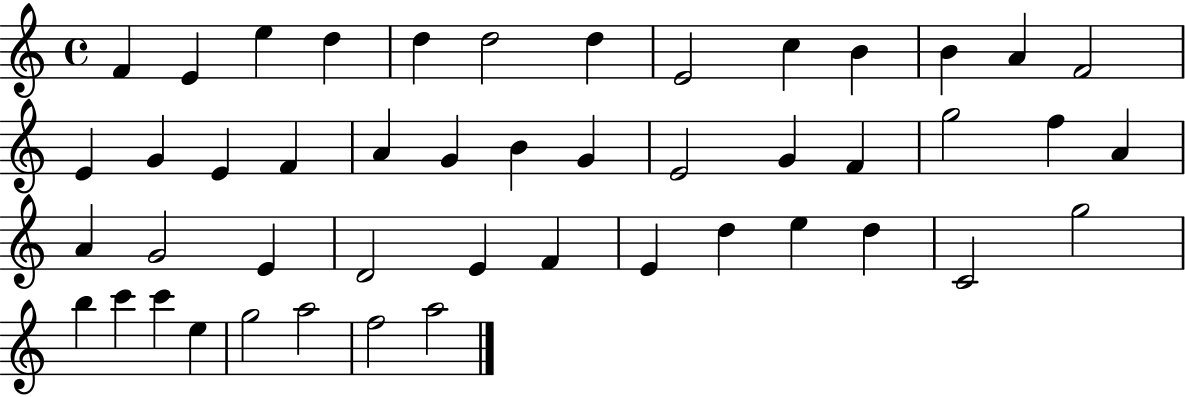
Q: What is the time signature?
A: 4/4